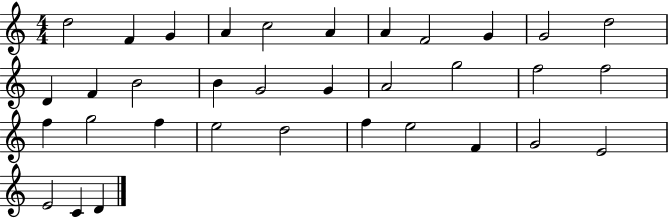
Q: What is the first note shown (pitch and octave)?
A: D5